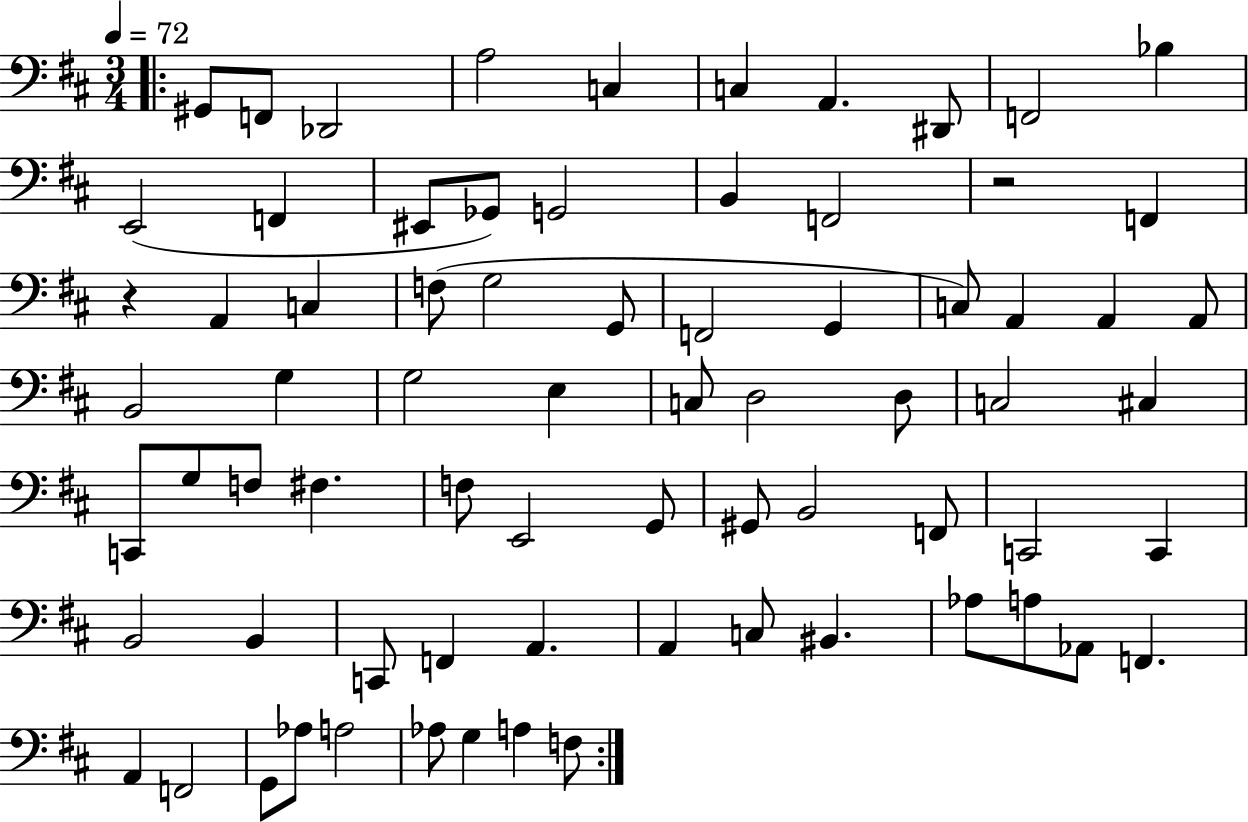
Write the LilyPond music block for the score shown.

{
  \clef bass
  \numericTimeSignature
  \time 3/4
  \key d \major
  \tempo 4 = 72
  \repeat volta 2 { \bar ".|:" gis,8 f,8 des,2 | a2 c4 | c4 a,4. dis,8 | f,2 bes4 | \break e,2( f,4 | eis,8 ges,8) g,2 | b,4 f,2 | r2 f,4 | \break r4 a,4 c4 | f8( g2 g,8 | f,2 g,4 | c8) a,4 a,4 a,8 | \break b,2 g4 | g2 e4 | c8 d2 d8 | c2 cis4 | \break c,8 g8 f8 fis4. | f8 e,2 g,8 | gis,8 b,2 f,8 | c,2 c,4 | \break b,2 b,4 | c,8 f,4 a,4. | a,4 c8 bis,4. | aes8 a8 aes,8 f,4. | \break a,4 f,2 | g,8 aes8 a2 | aes8 g4 a4 f8 | }
}